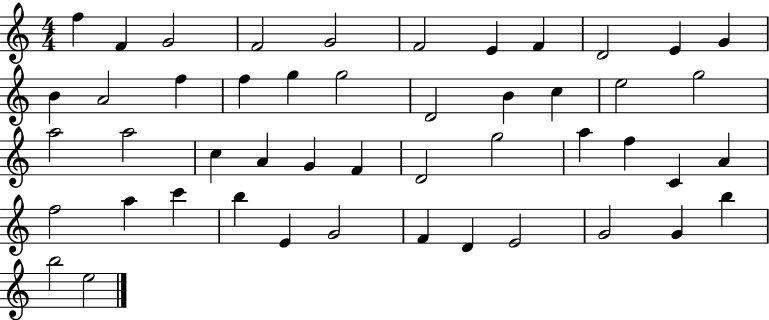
F5/q F4/q G4/h F4/h G4/h F4/h E4/q F4/q D4/h E4/q G4/q B4/q A4/h F5/q F5/q G5/q G5/h D4/h B4/q C5/q E5/h G5/h A5/h A5/h C5/q A4/q G4/q F4/q D4/h G5/h A5/q F5/q C4/q A4/q F5/h A5/q C6/q B5/q E4/q G4/h F4/q D4/q E4/h G4/h G4/q B5/q B5/h E5/h